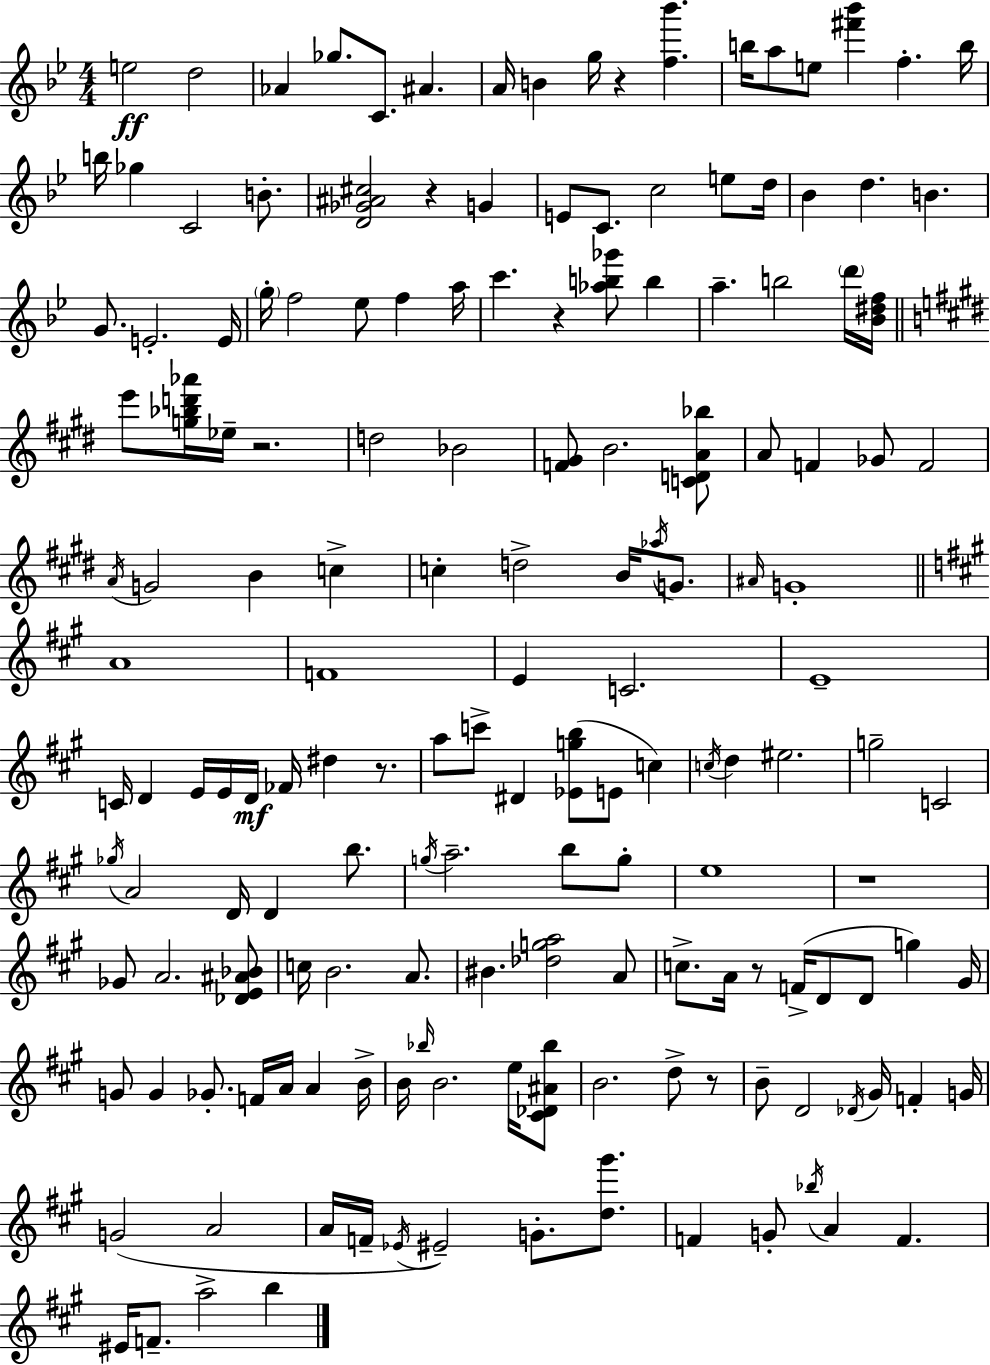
{
  \clef treble
  \numericTimeSignature
  \time 4/4
  \key g \minor
  e''2\ff d''2 | aes'4 ges''8. c'8. ais'4. | a'16 b'4 g''16 r4 <f'' bes'''>4. | b''16 a''8 e''8 <fis''' bes'''>4 f''4.-. b''16 | \break b''16 ges''4 c'2 b'8.-. | <d' ges' ais' cis''>2 r4 g'4 | e'8 c'8. c''2 e''8 d''16 | bes'4 d''4. b'4. | \break g'8. e'2.-. e'16 | \parenthesize g''16-. f''2 ees''8 f''4 a''16 | c'''4. r4 <aes'' b'' ges'''>8 b''4 | a''4.-- b''2 \parenthesize d'''16 <bes' dis'' f''>16 | \break \bar "||" \break \key e \major e'''8 <g'' bes'' d''' aes'''>16 ees''16-- r2. | d''2 bes'2 | <f' gis'>8 b'2. <c' d' a' bes''>8 | a'8 f'4 ges'8 f'2 | \break \acciaccatura { a'16 } g'2 b'4 c''4-> | c''4-. d''2-> b'16 \acciaccatura { aes''16 } g'8. | \grace { ais'16 } g'1-. | \bar "||" \break \key a \major a'1 | f'1 | e'4 c'2. | e'1-- | \break c'16 d'4 e'16 e'16 d'16\mf fes'16 dis''4 r8. | a''8 c'''8-> dis'4 <ees' g'' b''>8( e'8 c''4) | \acciaccatura { c''16 } d''4 eis''2. | g''2-- c'2 | \break \acciaccatura { ges''16 } a'2 d'16 d'4 b''8. | \acciaccatura { g''16 } a''2.-- b''8 g''8-. | e''1 | r1 | \break ges'8 a'2. <des' e' ais' bes'>8 | c''16 b'2. a'8. | bis'4. <des'' g'' a''>2 a'8 | c''8.-> a'16 r8 f'16->( d'8 d'8 g''4) gis'16 | \break g'8 g'4 ges'8.-. f'16 a'16 a'4 b'16-> | b'16 \grace { bes''16 } b'2. e''16 <cis' des' ais' bes''>8 | b'2. d''8-> r8 | b'8-- d'2 \acciaccatura { des'16 } gis'16 f'4-. g'16 | \break g'2( a'2 | a'16 f'16-- \acciaccatura { ees'16 }) eis'2-- g'8.-. <d'' gis'''>8. | f'4 g'8-. \acciaccatura { bes''16 } a'4 f'4. | eis'16 f'8.-- a''2-> b''4 | \break \bar "|."
}